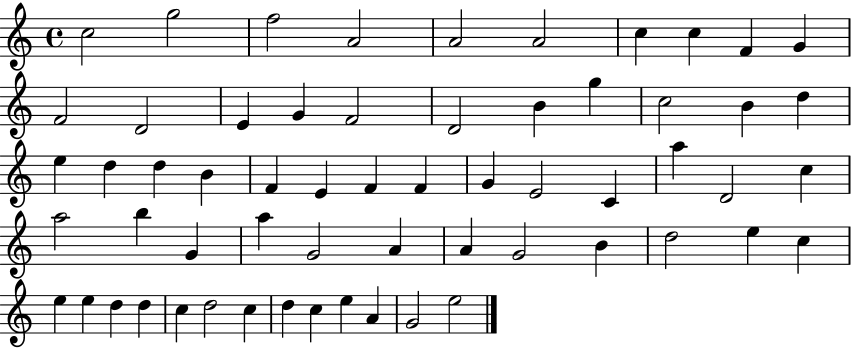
C5/h G5/h F5/h A4/h A4/h A4/h C5/q C5/q F4/q G4/q F4/h D4/h E4/q G4/q F4/h D4/h B4/q G5/q C5/h B4/q D5/q E5/q D5/q D5/q B4/q F4/q E4/q F4/q F4/q G4/q E4/h C4/q A5/q D4/h C5/q A5/h B5/q G4/q A5/q G4/h A4/q A4/q G4/h B4/q D5/h E5/q C5/q E5/q E5/q D5/q D5/q C5/q D5/h C5/q D5/q C5/q E5/q A4/q G4/h E5/h